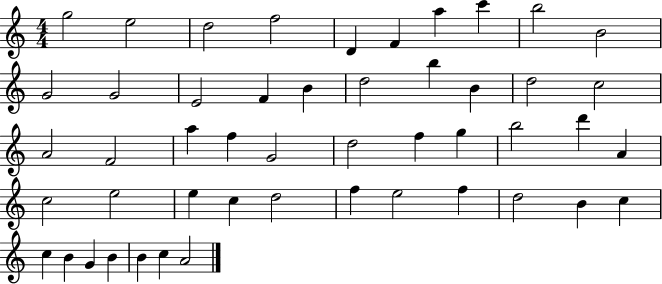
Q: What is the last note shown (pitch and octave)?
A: A4